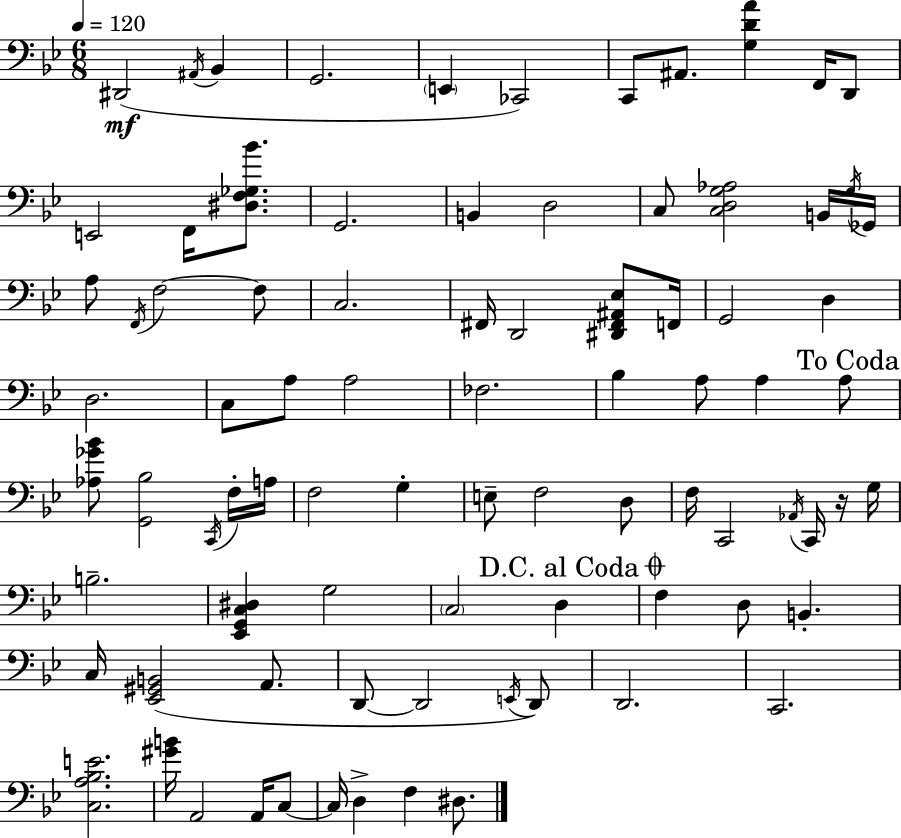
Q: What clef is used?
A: bass